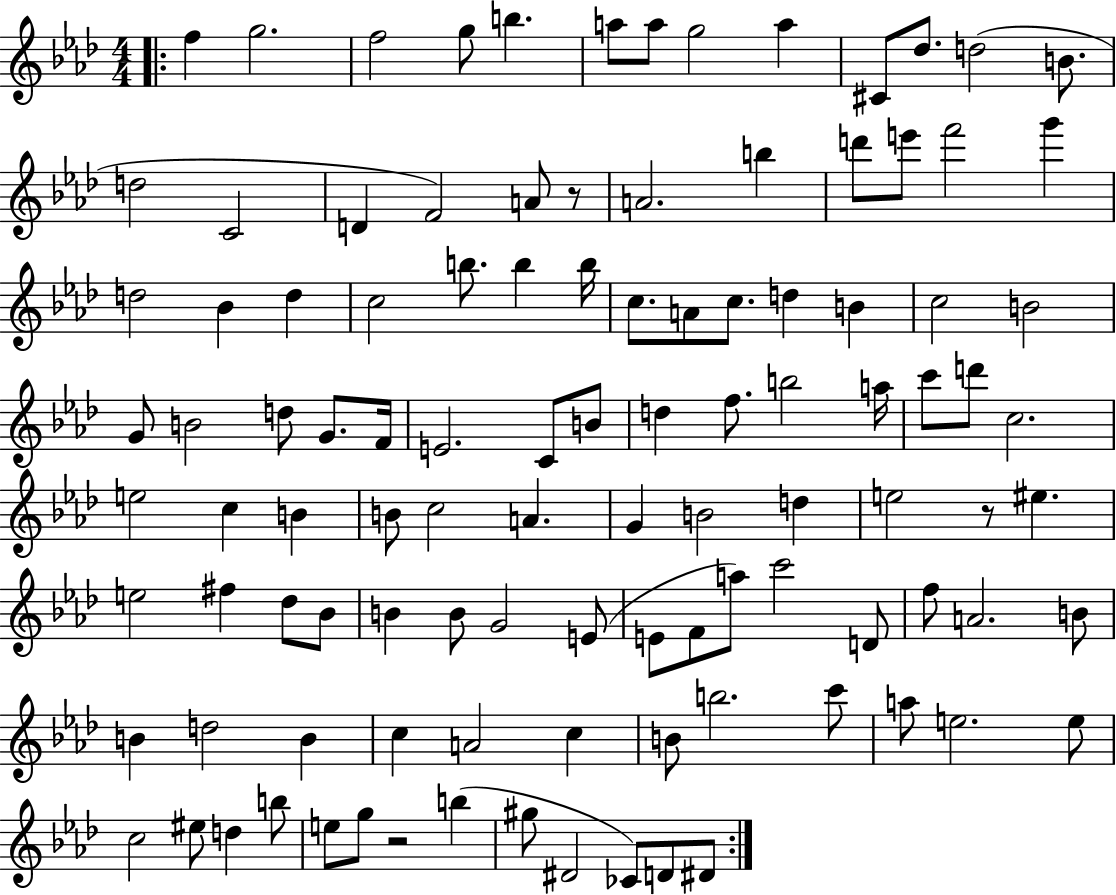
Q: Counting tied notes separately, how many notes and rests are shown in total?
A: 107